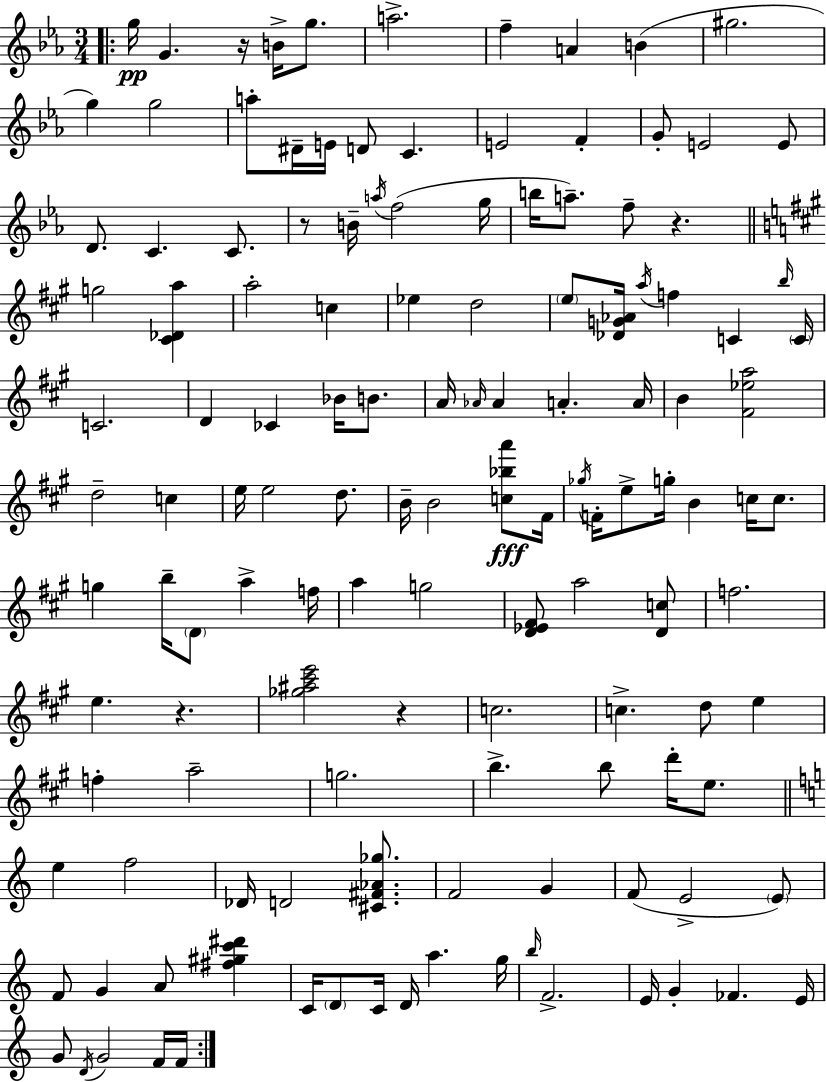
G5/s G4/q. R/s B4/s G5/e. A5/h. F5/q A4/q B4/q G#5/h. G5/q G5/h A5/e D#4/s E4/s D4/e C4/q. E4/h F4/q G4/e E4/h E4/e D4/e. C4/q. C4/e. R/e B4/s {A5/s} F5/h G5/s B5/s A5/e. F5/e R/q. G5/h [C#4,Db4,A5]/q A5/h C5/q Eb5/q D5/h E5/e [Db4,G4,Ab4]/s {A5/s} F5/q C4/q {B5/s} C4/s C4/h. D4/q Cb4/q Bb4/s B4/e. A4/s {Ab4/s} Ab4/q A4/q. A4/s B4/q [F#4,Eb5,A5]/h D5/h C5/q E5/s E5/h D5/e. B4/s B4/h [C5,Bb5,A6]/e F#4/s {Gb5/s} F4/s E5/e G5/s B4/q C5/s C5/e. G5/q B5/s D4/e A5/q F5/s A5/q G5/h [D4,Eb4,F#4]/e A5/h [D4,C5]/e F5/h. E5/q. R/q. [Gb5,A#5,C#6,E6]/h R/q C5/h. C5/q. D5/e E5/q F5/q A5/h G5/h. B5/q. B5/e D6/s E5/e. E5/q F5/h Db4/s D4/h [C#4,F#4,Ab4,Gb5]/e. F4/h G4/q F4/e E4/h E4/e F4/e G4/q A4/e [F#5,G#5,C6,D#6]/q C4/s D4/e C4/s D4/s A5/q. G5/s {B5/s} F4/h. E4/s G4/q Fb4/q. E4/s G4/e {D4/s} G4/h F4/s F4/s